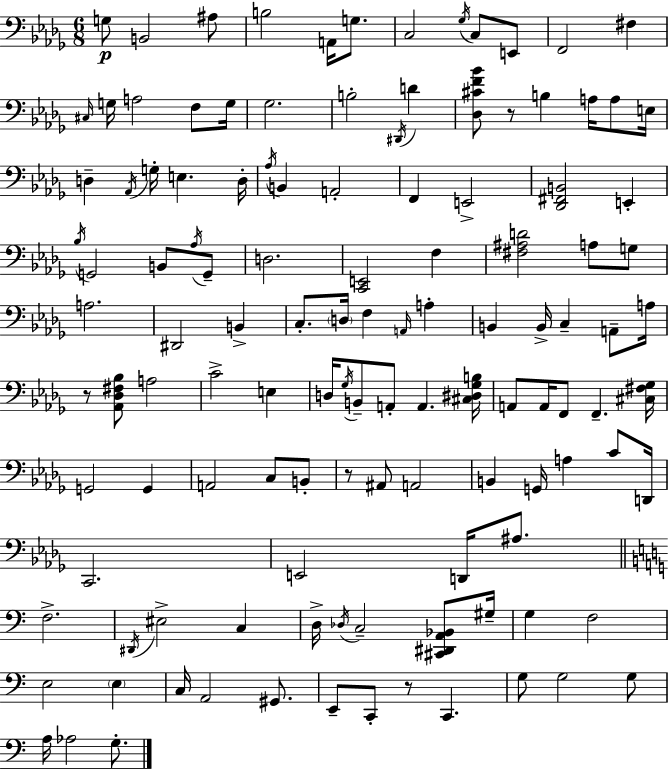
G3/e B2/h A#3/e B3/h A2/s G3/e. C3/h {Gb3/s} C3/e E2/e F2/h F#3/q {C#3/s} G3/s A3/h F3/e G3/s Gb3/h. B3/h {D#2/s} D4/q [Db3,C#4,F4,Bb4]/e R/e B3/q A3/s A3/e E3/s D3/q {Ab2/s} G3/s E3/q. D3/s {Ab3/s} B2/q A2/h F2/q E2/h [Db2,F#2,B2]/h E2/q {Bb3/s} G2/h B2/e {Ab3/s} G2/e D3/h. [C2,E2]/h F3/q [F#3,A#3,D4]/h A3/e G3/e A3/h. D#2/h B2/q C3/e. D3/s F3/q {A2/s} A3/q B2/q B2/s C3/q A2/e A3/s R/e [Ab2,Db3,F#3,Bb3]/e A3/h C4/h E3/q D3/s {Gb3/s} B2/e A2/e A2/q. [C#3,D#3,Gb3,B3]/s A2/e A2/s F2/e F2/q. [C#3,F#3,Gb3]/s G2/h G2/q A2/h C3/e B2/e R/e A#2/e A2/h B2/q G2/s A3/q C4/e D2/s C2/h. E2/h D2/s A#3/e. F3/h. {D#2/s} E#3/h C3/q D3/s {Db3/s} C3/h [C#2,D#2,A2,Bb2]/e G#3/s G3/q F3/h E3/h E3/q C3/s A2/h G#2/e. E2/e C2/e R/e C2/q. G3/e G3/h G3/e A3/s Ab3/h G3/e.